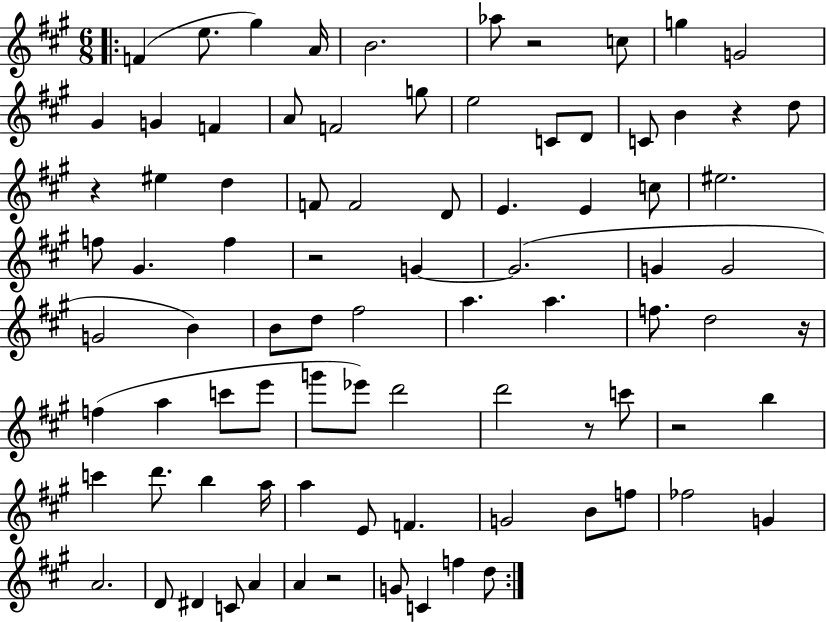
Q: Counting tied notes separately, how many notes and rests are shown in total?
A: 86